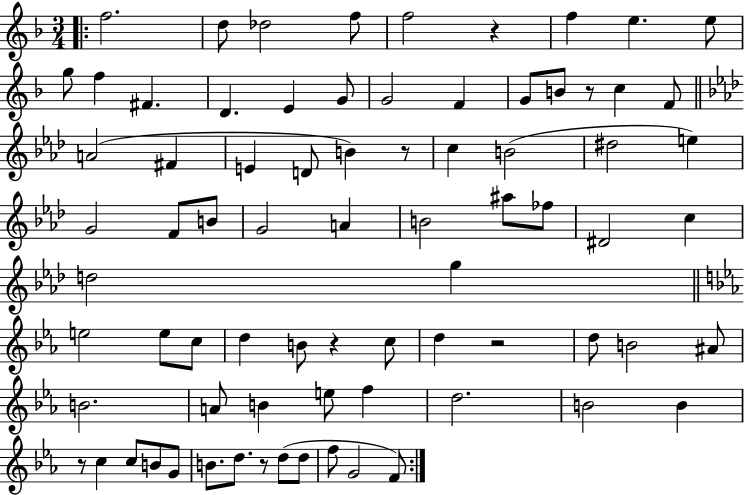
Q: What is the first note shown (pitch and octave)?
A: F5